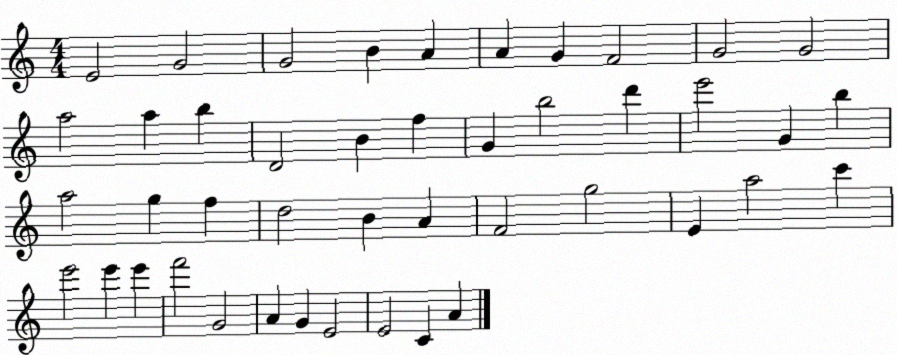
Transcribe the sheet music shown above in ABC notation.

X:1
T:
M:4/4
L:1/8
K:C
E4 G4 | G4 B2 A2 | A2 G2 F4 | G4 G4 |
a4 a2 b2 | D4 B2 f2 | G2 b4 d'2 | e'4 G2 b2 |
a4 g2 f2 | d4 B2 A2 | F4 g4 | E2 a4 c'2 |
e'4 e'2 e'2 | f'4 G4 | A2 G2 E4 | E4 C2 A2 |]